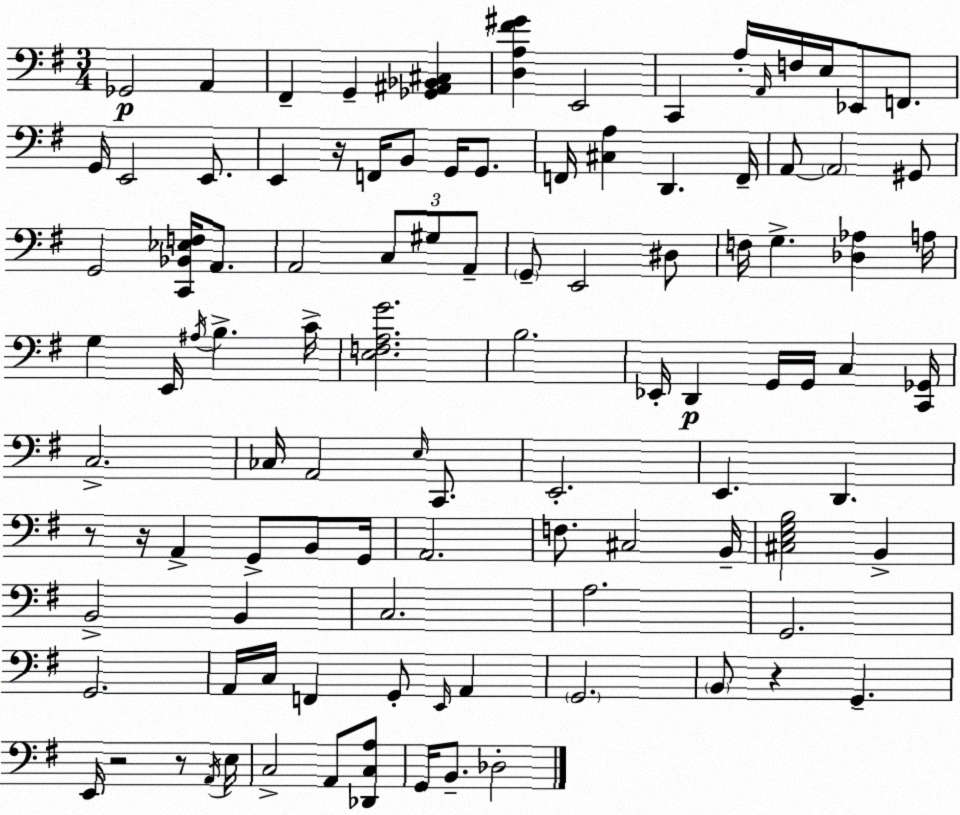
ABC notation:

X:1
T:
M:3/4
L:1/8
K:G clef=bass
!p!_G,,4 A,,2 | !tenuto!F,,2 !tenuto!G,,2 [_G,,^A,,_B,,^C,]2 | [D,A,F^G]2 E,,4 | C,,2 .A,/2 {A,,/2} =F,/2 E,/2 _E,, =F,,3/2 |
G,,/2 E,,4 E,,3/2 | E,,2 z/2 =F,,/2 B,, G,,/2 G,,3/2 | =F,,/2 [^C,A,]2 D,,3 !tenuto!=F,,/2 | A,,- A,,4 ^G,, |
G,,4 [C,,_B,,_E,=F,]/2 A,,3/2 | A,,4 (3C, ^G, !tenuto!A,, | !tenuto!G,, E,,4 ^D, | =F,/2 !accent!G,3 [_D,_A,]2 =A,/2 |
G,2 E,,/2 {/^A,/2} !accent!B,3 !accent!C/2 | [E,=F,A,G]6 | B,6 | ._E,,/2 !p!D,,2 G,,/2 G,,/2 C,2 [C,,_G,,]/2 |
!accent!C,6 | _C,/2 A,,4 {E,/2} =C,,3/2 | .E,,6 | E,,3 D,,3 |
z z/2 !accent!A,,2 !accent!G,, B,, G,,/2 | A,,6 | =F,3/2 ^C,4 !tenuto!B,,/2 | [^C,E,G,B,]4 !accent!B,,2 |
!accent!B,,4 B,,2 | C,6 | A,6 | G,,6 |
G,,6 | A,,/2 C,/2 =F,,2 .G,, {E,,/2} A,,2 | G,,6 | B,, z2 !tenuto!G,,3 |
E,,/2 z4 z {/A,,/2} E,/2 | !accent!C,4 A,, [_D,,C,A,] | G,,/2 !tenuto!B,,3/2 ._D,4 |]